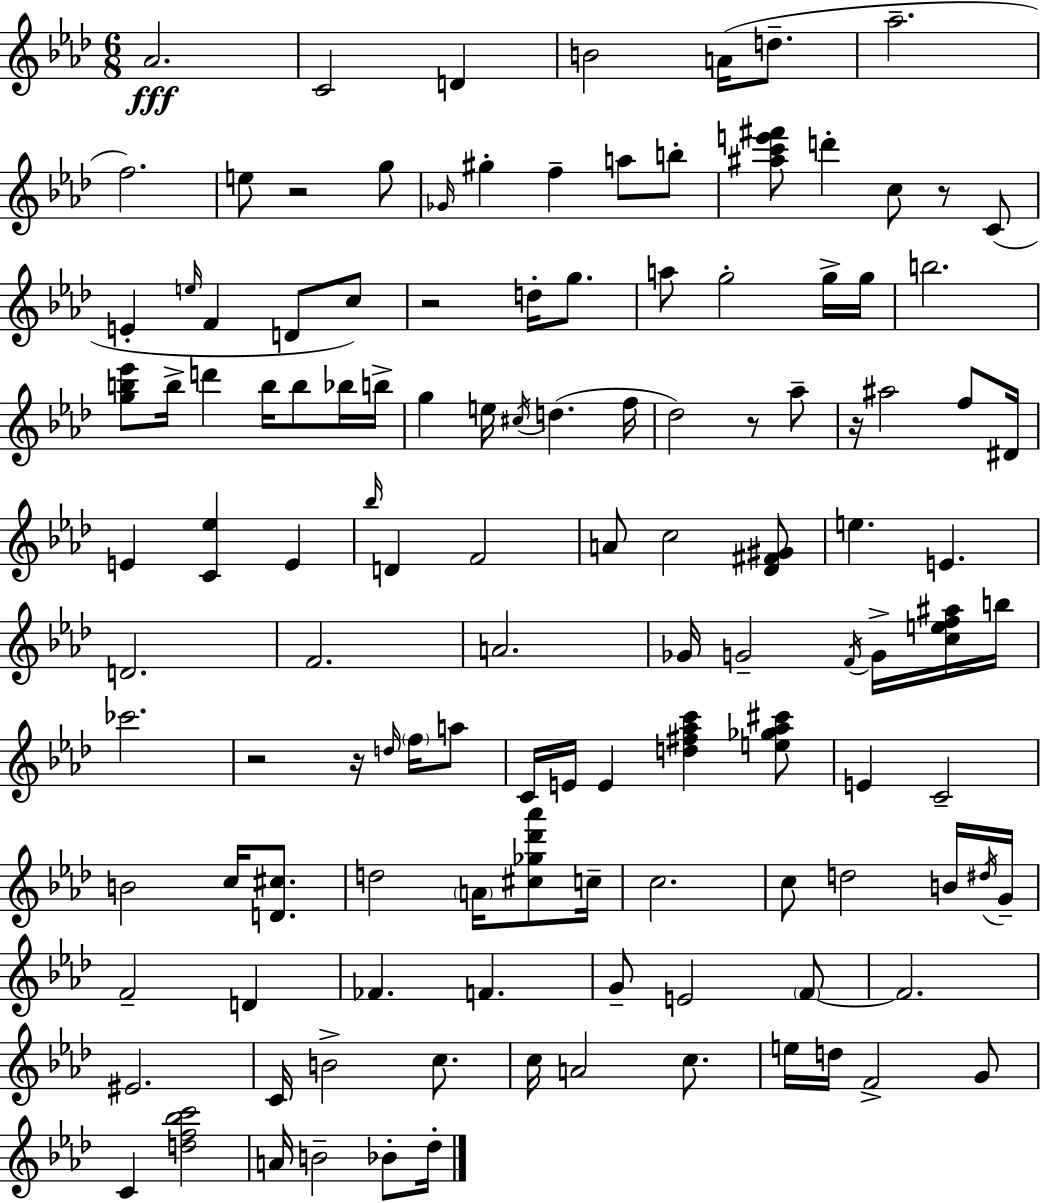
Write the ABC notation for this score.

X:1
T:
M:6/8
L:1/8
K:Ab
!fff!A6 | C4 =D2 | =B4 (=A/2 !tenuto!=d3/2 | !tenuto!a6 |
f6) | =e z4 g | {_G/2} .^g2 !tenuto!f2 =a .=b | [^ac'=e'^f'] .=d'2 c z (C |
.=E2 {=e/2} F2 =D c) | z4 .=d/2 g3/2 | =a .g4 !accent!g/2 g/2 | =b6 |
[g=be'] !accent!=b/2 =d'2 =b/2 =b _b/2 !accent!=b/2 | g2 =e/2 {/^c/2} (=d3 f/2 | d4) z !tenuto!a | z/2 ^a4 f ^D/2 |
=E2 [C_e]2 =E2 | {b/2} =D2 F4 | =A c4 [D^F^G] | =e3 =E3 |
=D6 | F6 | =A6 | _G/2 !tenuto!=G4 {/F/2} !accent!=G/2 [c=ef^a]/2 =b/2 |
_c'6 | z4 z/2 {=d/2} f/2 =a | C/2 =E/2 =E2 [=d^fac']2 [=e_ga^c'] | =E2 !tenuto!C4 |
=B4 c/2 [=D^c]3/2 | =d4 =A/2 [^c_g_d'_a'] !tenuto!=c/2 | c6 | c =d4 =B/2 {/^d/2} !tenuto!G/2 |
!tenuto!F4 =D2 | _F3 =F3 | !tenuto!G =E4 F- | F6 |
^E6 | C/2 !accent!=B4 c3/2 | c/2 =A4 c3/2 | =e/2 =d/2 !accent!F4 G |
C2 [=dfbc']4 | =A/2 !tenuto!=B4 ._B .d/2 |]